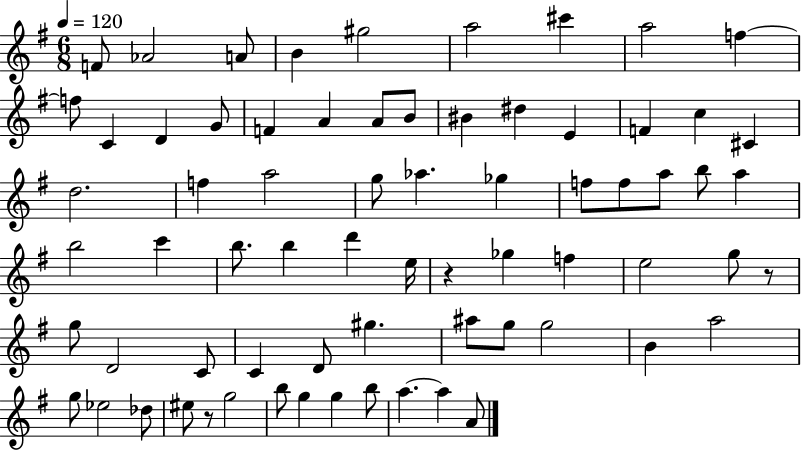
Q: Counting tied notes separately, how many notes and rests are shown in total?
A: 70